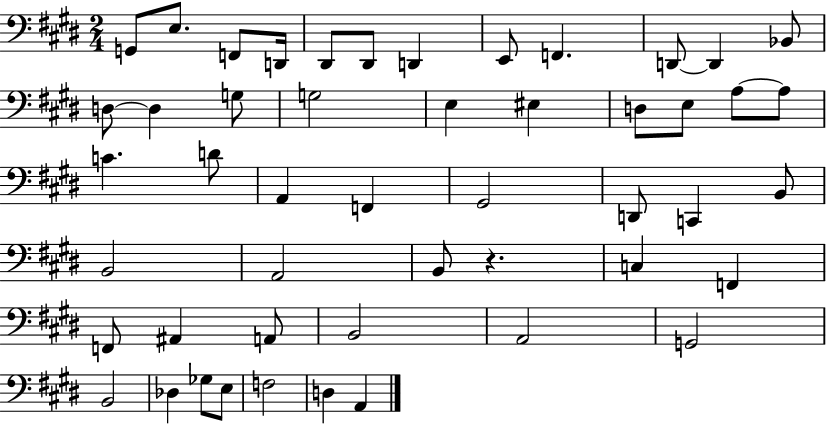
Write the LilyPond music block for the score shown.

{
  \clef bass
  \numericTimeSignature
  \time 2/4
  \key e \major
  g,8 e8. f,8 d,16 | dis,8 dis,8 d,4 | e,8 f,4. | d,8~ d,4 bes,8 | \break d8~ d4 g8 | g2 | e4 eis4 | d8 e8 a8~ a8 | \break c'4. d'8 | a,4 f,4 | gis,2 | d,8 c,4 b,8 | \break b,2 | a,2 | b,8 r4. | c4 f,4 | \break f,8 ais,4 a,8 | b,2 | a,2 | g,2 | \break b,2 | des4 ges8 e8 | f2 | d4 a,4 | \break \bar "|."
}